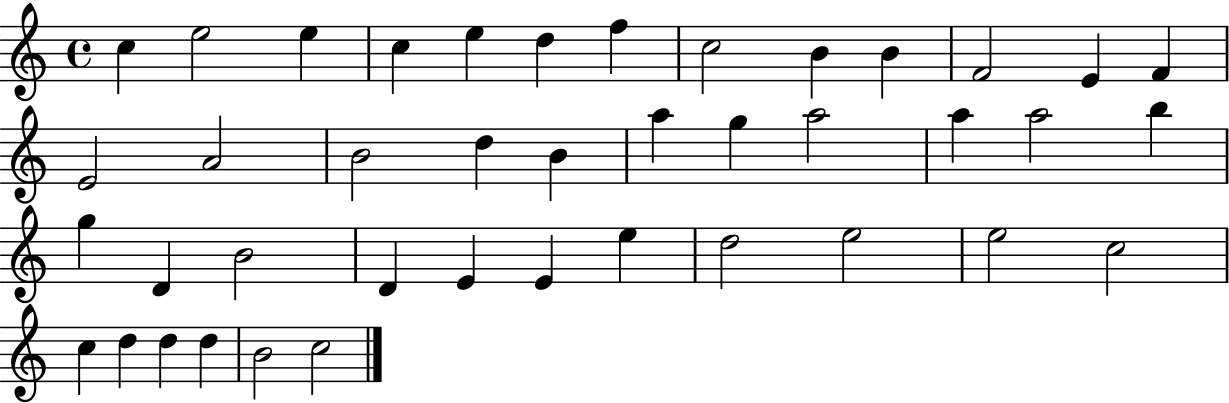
X:1
T:
M:C
L:1/8
K:C
c2 e4 e2 | c2 e2 d2 f2 | c4 B2 B2 | F4 E2 F2 |
E4 A4 | B4 d2 B2 | a2 g2 a4 | a2 a4 b2 |
g2 D2 B4 | D2 E2 E2 e2 | d4 e4 | e4 c4 |
c2 d2 d2 d2 | B4 c4 |]